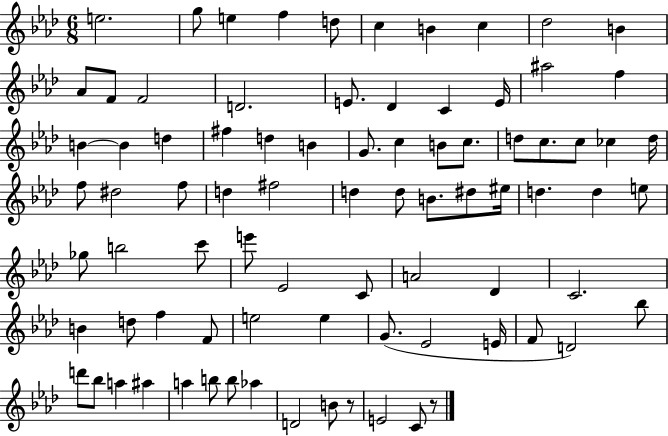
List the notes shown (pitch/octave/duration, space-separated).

E5/h. G5/e E5/q F5/q D5/e C5/q B4/q C5/q Db5/h B4/q Ab4/e F4/e F4/h D4/h. E4/e. Db4/q C4/q E4/s A#5/h F5/q B4/q B4/q D5/q F#5/q D5/q B4/q G4/e. C5/q B4/e C5/e. D5/e C5/e. C5/e Cb5/q D5/s F5/e D#5/h F5/e D5/q F#5/h D5/q D5/e B4/e. D#5/e E#5/s D5/q. D5/q E5/e Gb5/e B5/h C6/e E6/e Eb4/h C4/e A4/h Db4/q C4/h. B4/q D5/e F5/q F4/e E5/h E5/q G4/e. Eb4/h E4/s F4/e D4/h Bb5/e D6/e Bb5/e A5/q A#5/q A5/q B5/e B5/e Ab5/q D4/h B4/e R/e E4/h C4/e R/e